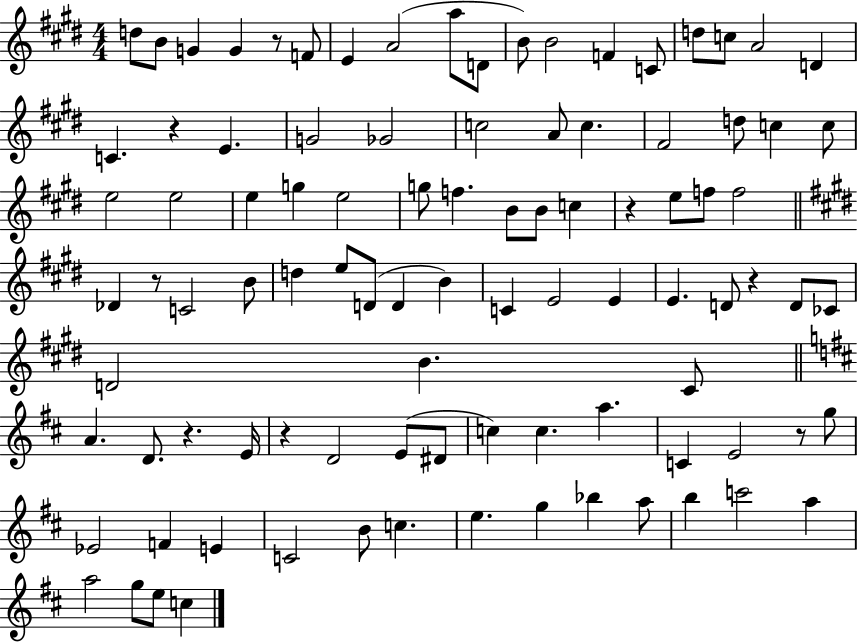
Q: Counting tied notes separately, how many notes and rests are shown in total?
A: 96